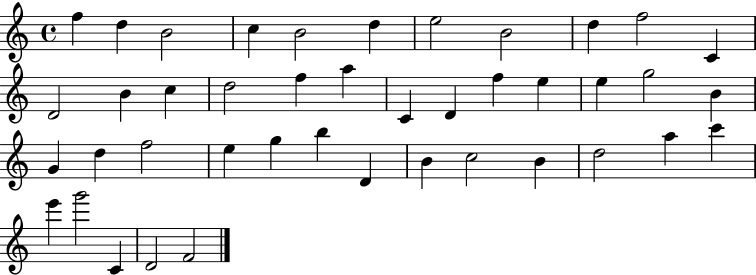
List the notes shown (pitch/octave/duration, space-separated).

F5/q D5/q B4/h C5/q B4/h D5/q E5/h B4/h D5/q F5/h C4/q D4/h B4/q C5/q D5/h F5/q A5/q C4/q D4/q F5/q E5/q E5/q G5/h B4/q G4/q D5/q F5/h E5/q G5/q B5/q D4/q B4/q C5/h B4/q D5/h A5/q C6/q E6/q G6/h C4/q D4/h F4/h